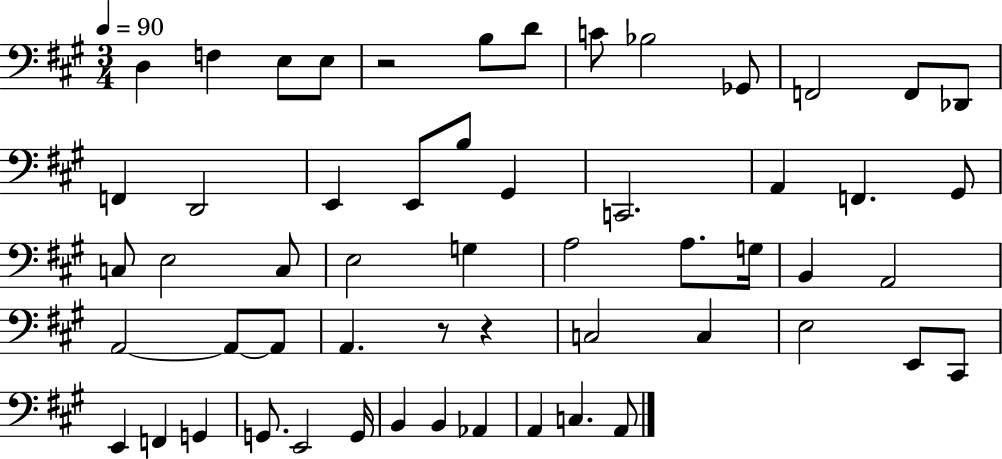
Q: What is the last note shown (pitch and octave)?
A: A2